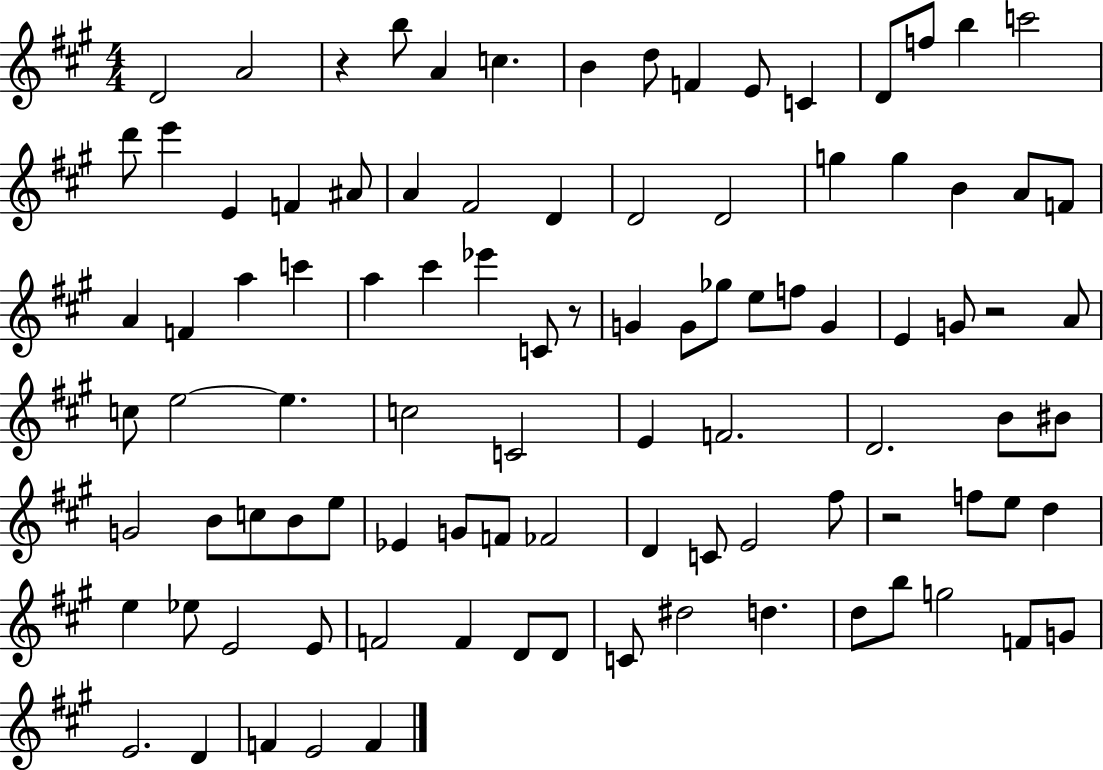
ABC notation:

X:1
T:
M:4/4
L:1/8
K:A
D4 A4 | z2 b A2 =c3 | B2 d =F2 E =C2 | D =f b2 =c'4 |
d' e'2 E2 =F2 ^A | A2 F4 D2 | D4 D4 | =g2 =g2 B2 A =F |
A2 =F2 a2 =c'2 | a2 c'2 _e'2 =C z | =G2 =G _g e =f =G2 | E2 =G z4 A |
=c e4- e3 | =c4 =C4 | E2 =F6 | D6 B ^B |
=G4 B =c B e | _E2 =G =F _F4 | D2 =C E4 f | z4 =f e d2 |
e2 _e =E4 =E | =F4 =F2 D D | =C ^d4 =d3 | d b =g4 =F =G |
E6 D2 | =F2 E4 =F2 |]